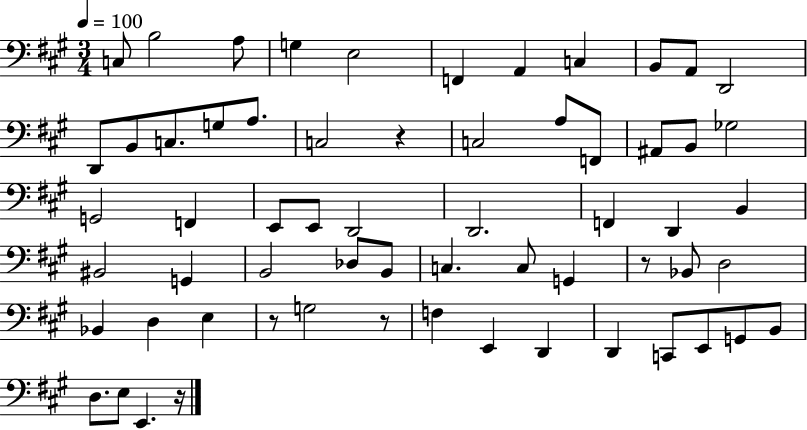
C3/e B3/h A3/e G3/q E3/h F2/q A2/q C3/q B2/e A2/e D2/h D2/e B2/e C3/e. G3/e A3/e. C3/h R/q C3/h A3/e F2/e A#2/e B2/e Gb3/h G2/h F2/q E2/e E2/e D2/h D2/h. F2/q D2/q B2/q B#2/h G2/q B2/h Db3/e B2/e C3/q. C3/e G2/q R/e Bb2/e D3/h Bb2/q D3/q E3/q R/e G3/h R/e F3/q E2/q D2/q D2/q C2/e E2/e G2/e B2/e D3/e. E3/e E2/q. R/s